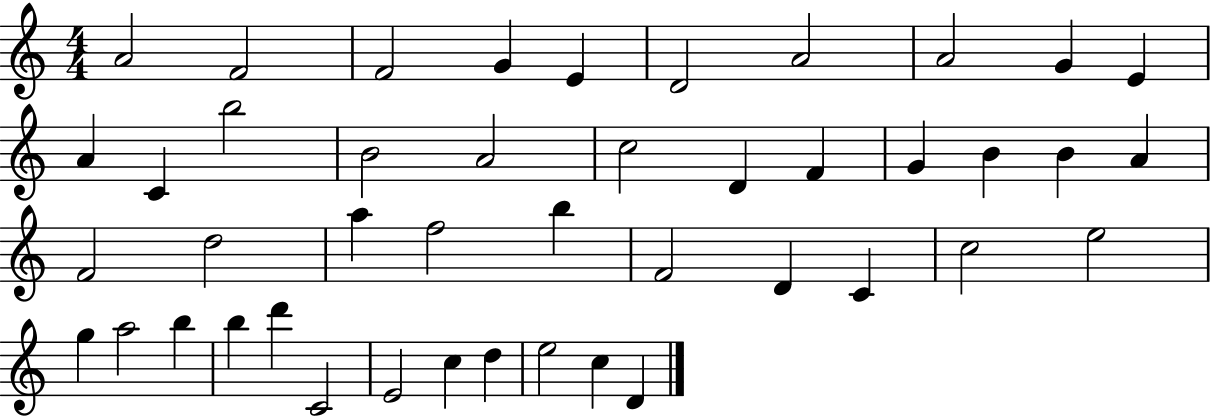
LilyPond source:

{
  \clef treble
  \numericTimeSignature
  \time 4/4
  \key c \major
  a'2 f'2 | f'2 g'4 e'4 | d'2 a'2 | a'2 g'4 e'4 | \break a'4 c'4 b''2 | b'2 a'2 | c''2 d'4 f'4 | g'4 b'4 b'4 a'4 | \break f'2 d''2 | a''4 f''2 b''4 | f'2 d'4 c'4 | c''2 e''2 | \break g''4 a''2 b''4 | b''4 d'''4 c'2 | e'2 c''4 d''4 | e''2 c''4 d'4 | \break \bar "|."
}